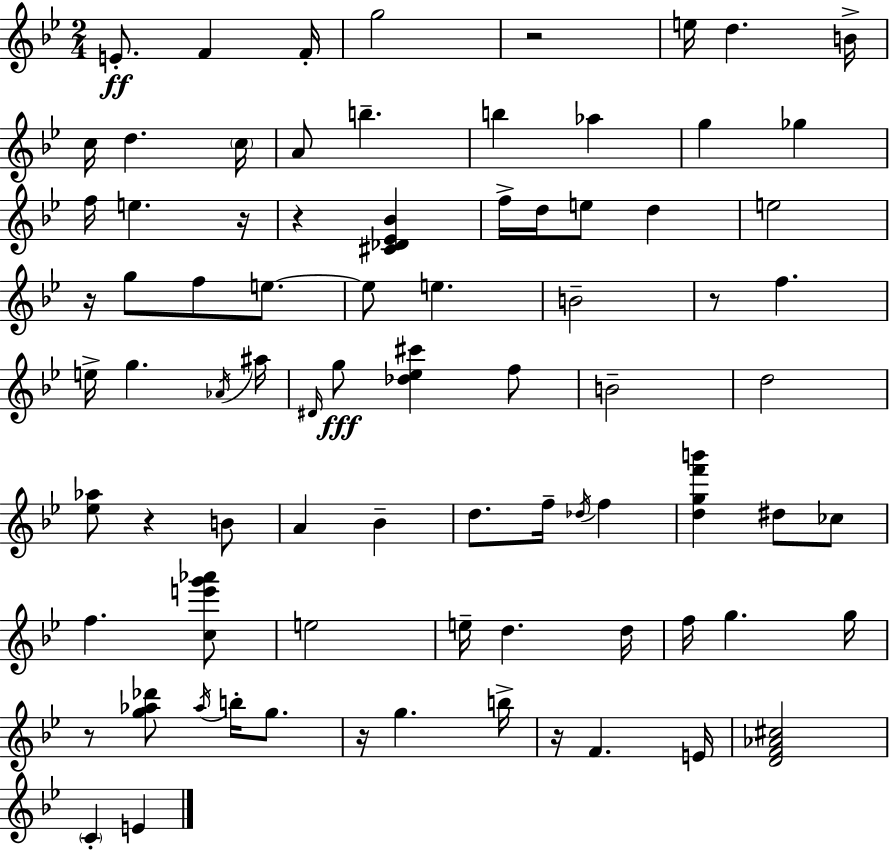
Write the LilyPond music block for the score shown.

{
  \clef treble
  \numericTimeSignature
  \time 2/4
  \key g \minor
  e'8.-.\ff f'4 f'16-. | g''2 | r2 | e''16 d''4. b'16-> | \break c''16 d''4. \parenthesize c''16 | a'8 b''4.-- | b''4 aes''4 | g''4 ges''4 | \break f''16 e''4. r16 | r4 <cis' des' ees' bes'>4 | f''16-> d''16 e''8 d''4 | e''2 | \break r16 g''8 f''8 e''8.~ | e''8 e''4. | b'2-- | r8 f''4. | \break e''16-> g''4. \acciaccatura { aes'16 } ais''16 | \grace { dis'16 }\fff g''8 <des'' ees'' cis'''>4 f''8 | b'2-- | d''2 | \break <ees'' aes''>8 r4 b'8 | a'4 bes'4-- | d''8. f''16-- \acciaccatura { des''16 } f''4 | <d'' g'' f''' b'''>4 dis''8 ces''8 | \break f''4. <c'' e''' g''' aes'''>8 | e''2 | e''16-- d''4. d''16 | f''16 g''4. g''16 | \break r8 <g'' aes'' des'''>8 \acciaccatura { aes''16 } b''16-. g''8. | r16 g''4. b''16-> | r16 f'4. e'16 | <d' f' aes' cis''>2 | \break \parenthesize c'4-. e'4 | \bar "|."
}